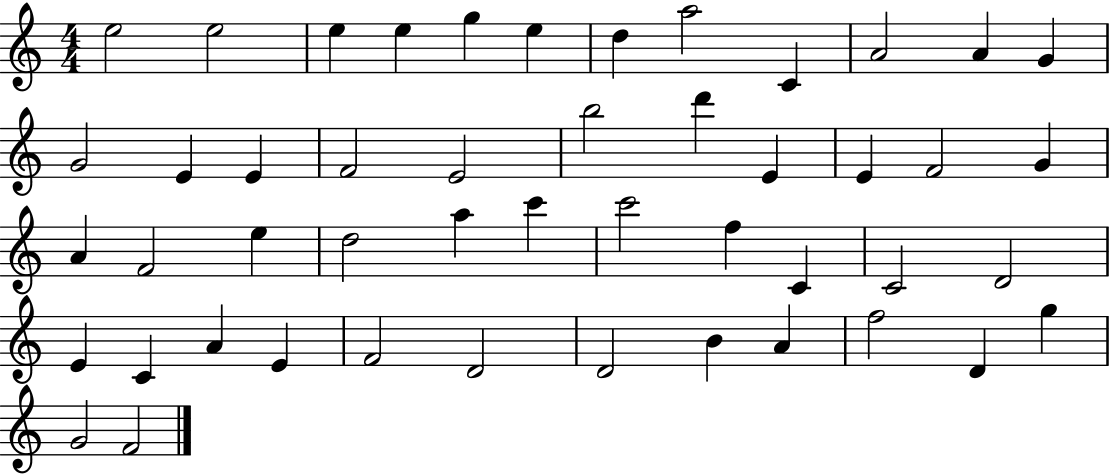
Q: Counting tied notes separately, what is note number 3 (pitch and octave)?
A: E5